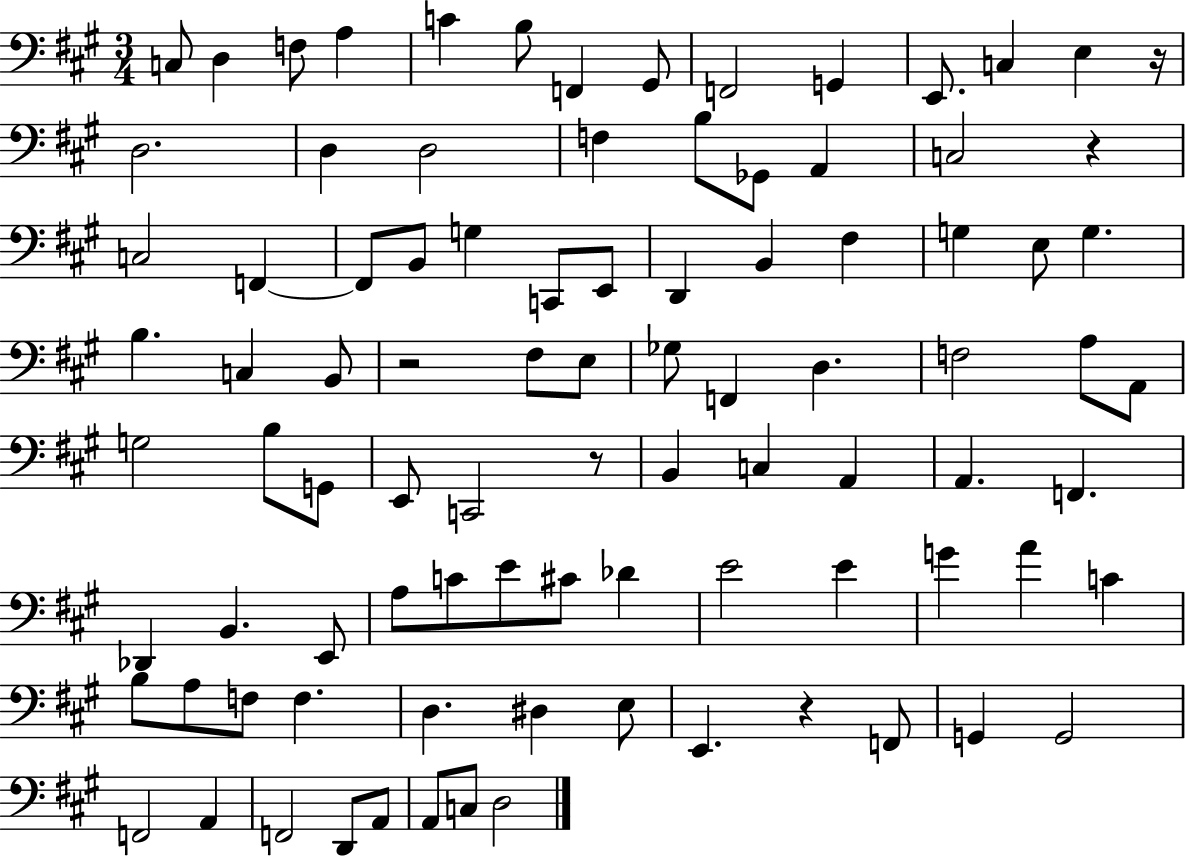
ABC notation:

X:1
T:
M:3/4
L:1/8
K:A clef=bass
=C, D,2 =F, A,2 | =C2 B, =F,,2 G,, | =F,,4 =G,,2 | E,,3/2 =C,2 E,2 z/2 |
D,6 | D,2 D,4 | =F,2 B, _G,, A,,2 | =C,4 z2 |
=C,4 =F,,2- | =F,, B,, =G,2 =C,, E,, | D,,2 B,,2 F,2 | =G,2 E, =G,3 |
B,3 =C,2 B,, | z4 F, E, | _G, =F,,2 D,3 | =F,4 A, A,, |
=G,4 B, =G,, | E,, =C,,4 z | B,,2 =C,2 A,,2 | A,,3 =F,,3 |
_D,,2 B,,3 E,, | A, =C E ^C _D2 | E4 E2 | =G2 A2 =C2 |
B, A, =F, =F,3 | D,3 ^D,2 E, | E,,3 z2 =F,, | =G,,2 =G,,4 |
=F,,4 A,,2 | =F,,4 D,, A,, | A,, =C, D,4 |]